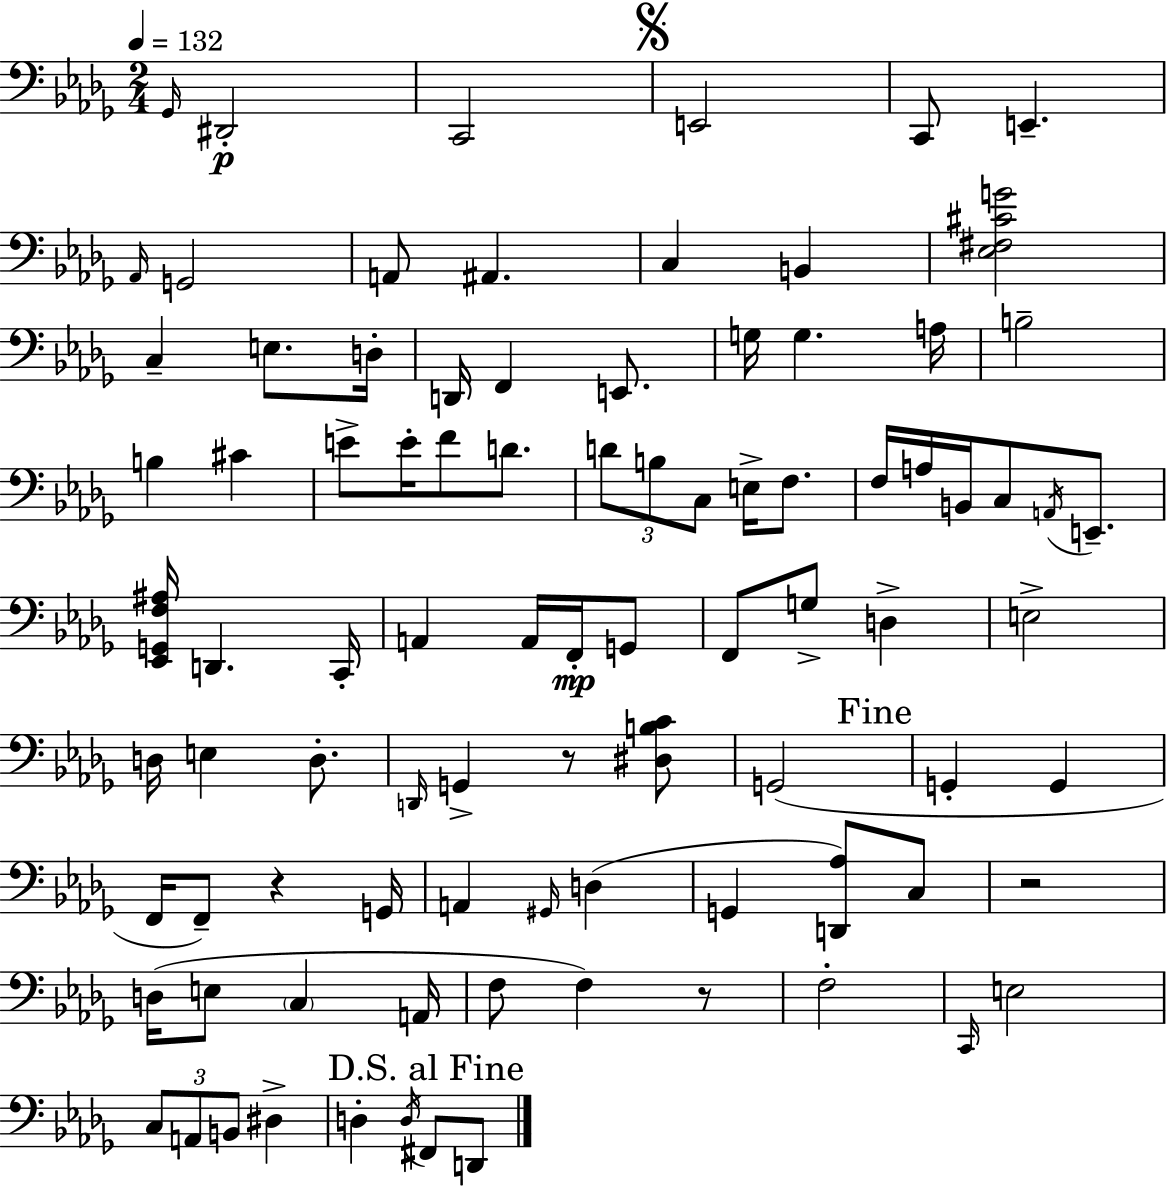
X:1
T:
M:2/4
L:1/8
Q:1/4=132
K:Bbm clef=bass
{G,,/2} !p!.^D,,4 | C,,4 !segno!| =E,,4 | C,, !tenuto!=E,,3 |
{A,,/2} =G,,4 | =A,, ^A,,3 | C,2 =B,,2 | [E,^F,^C=G]4 |
!tenuto!C,2 =E,3/2 .=D,/2 | =D,,/2 F,,2 =E,,3/2 | =G,/2 =G,3 =A,/2 | !tenuto!=B,4 |
=B,2 ^C2 | !accent!=E .=E/2 F =D3/2 | (3=D =B, C, !accent!=E,/2 F,3/2 | F,/2 =A,/2 =B,,/2 C, {/=A,,/2} !tenuto!=E,,3/2 |
[E,,=G,,F,^A,]/2 =D,,3 .C,,/2 | =A,,2 =A,,/2 !mp!.F,,/2 =G,, | F,, !accent!=G, !accent!=D,2 | !accent!=E,4 |
=D,/2 =E,2 .=D,3/2 | {=D,,/2} !accent!=G,,2 z [^D,=B,C] | (=G,,4 "^Fine"| .=G,,2 =G,,2 |
F,,/2 !tenuto!F,,) z2 =G,,/2 | =A,,2 {^G,,/2} (=D,2 | =G,,2 [=D,,A,]) C, | z4 |
(=D,/2 =E, C,2 =A,,/2 | F, F,2) z | .F,4 | {C,,/2} =E,4 |
(3C, =A,, =B,, !accent!^D,2 | .=D,2 {/=D,/2} ^F,, =D,, "^D.S. al Fine"|]